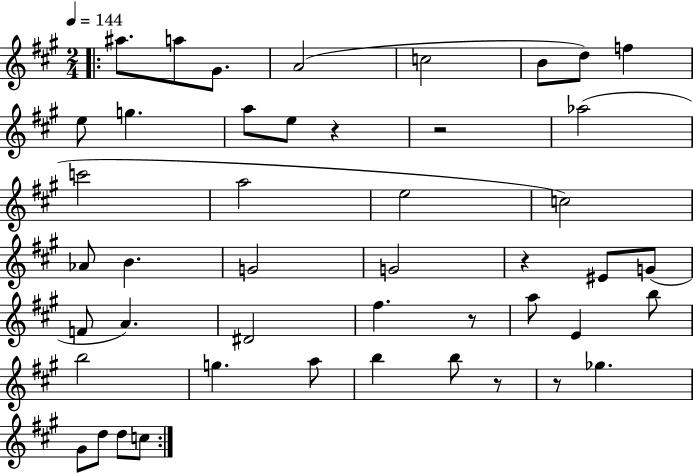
{
  \clef treble
  \numericTimeSignature
  \time 2/4
  \key a \major
  \tempo 4 = 144
  \repeat volta 2 { \bar ".|:" ais''8. a''8 gis'8. | a'2( | c''2 | b'8 d''8) f''4 | \break e''8 g''4. | a''8 e''8 r4 | r2 | aes''2( | \break c'''2 | a''2 | e''2 | c''2) | \break aes'8 b'4. | g'2 | g'2 | r4 eis'8 g'8( | \break f'8 a'4.) | dis'2 | fis''4. r8 | a''8 e'4 b''8 | \break b''2 | g''4. a''8 | b''4 b''8 r8 | r8 ges''4. | \break gis'8 d''8 d''8 c''8 | }
}